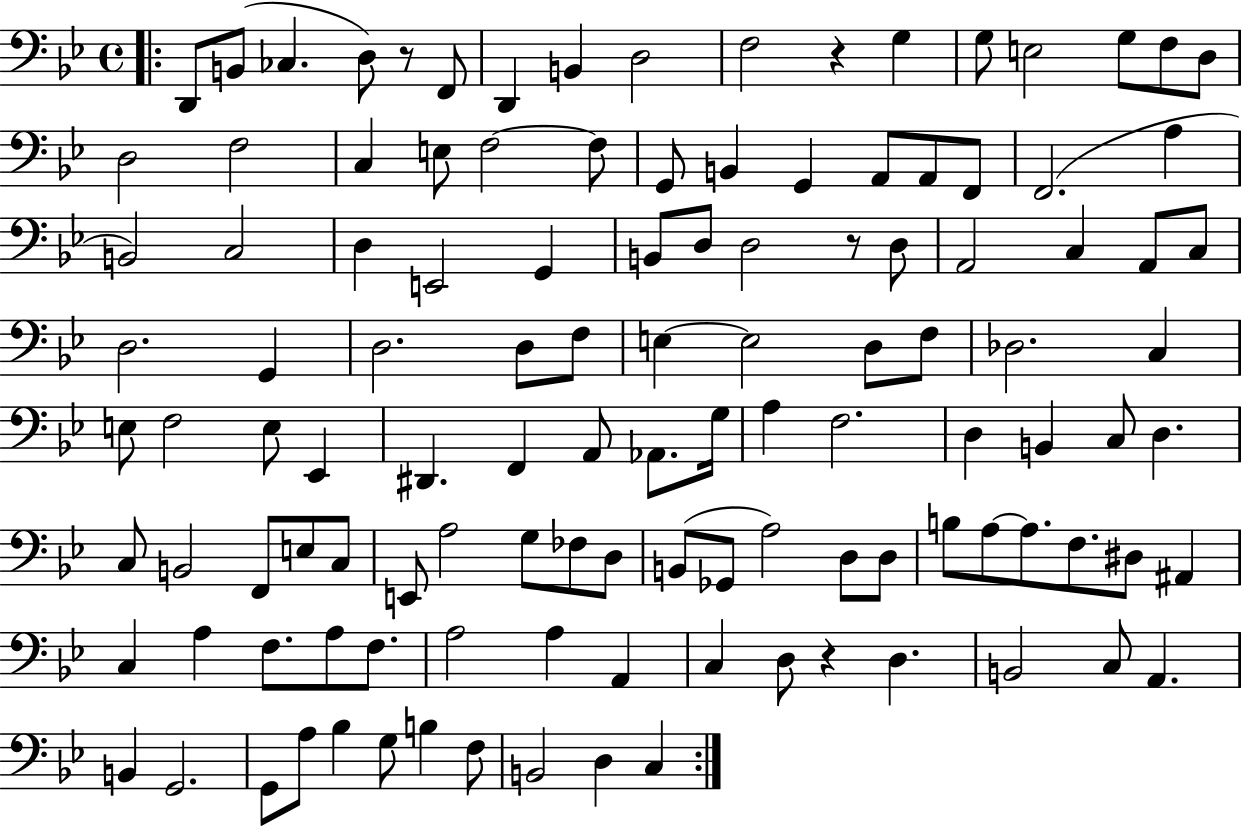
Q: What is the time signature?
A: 4/4